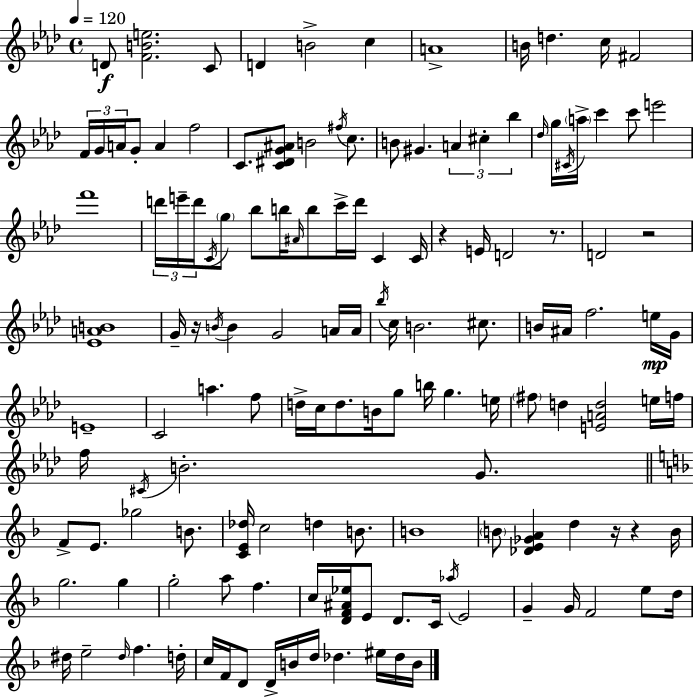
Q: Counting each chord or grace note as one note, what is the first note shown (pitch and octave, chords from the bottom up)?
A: D4